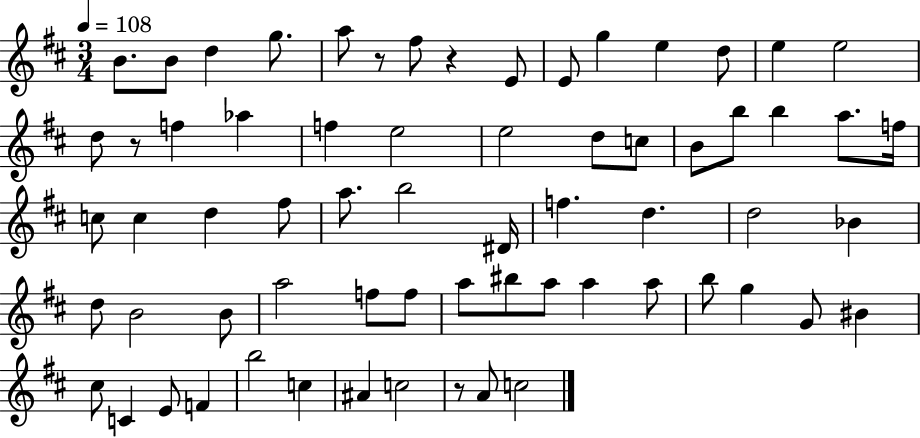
{
  \clef treble
  \numericTimeSignature
  \time 3/4
  \key d \major
  \tempo 4 = 108
  b'8. b'8 d''4 g''8. | a''8 r8 fis''8 r4 e'8 | e'8 g''4 e''4 d''8 | e''4 e''2 | \break d''8 r8 f''4 aes''4 | f''4 e''2 | e''2 d''8 c''8 | b'8 b''8 b''4 a''8. f''16 | \break c''8 c''4 d''4 fis''8 | a''8. b''2 dis'16 | f''4. d''4. | d''2 bes'4 | \break d''8 b'2 b'8 | a''2 f''8 f''8 | a''8 bis''8 a''8 a''4 a''8 | b''8 g''4 g'8 bis'4 | \break cis''8 c'4 e'8 f'4 | b''2 c''4 | ais'4 c''2 | r8 a'8 c''2 | \break \bar "|."
}